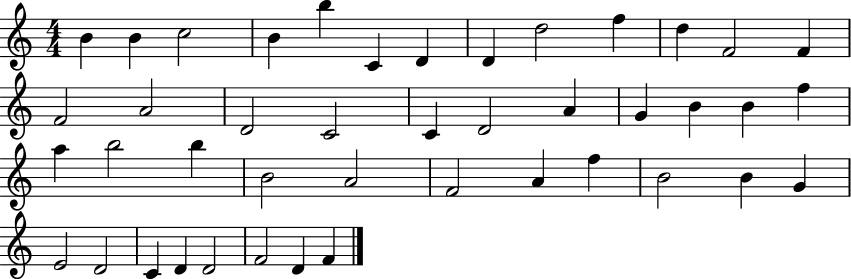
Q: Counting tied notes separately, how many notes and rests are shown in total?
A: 43